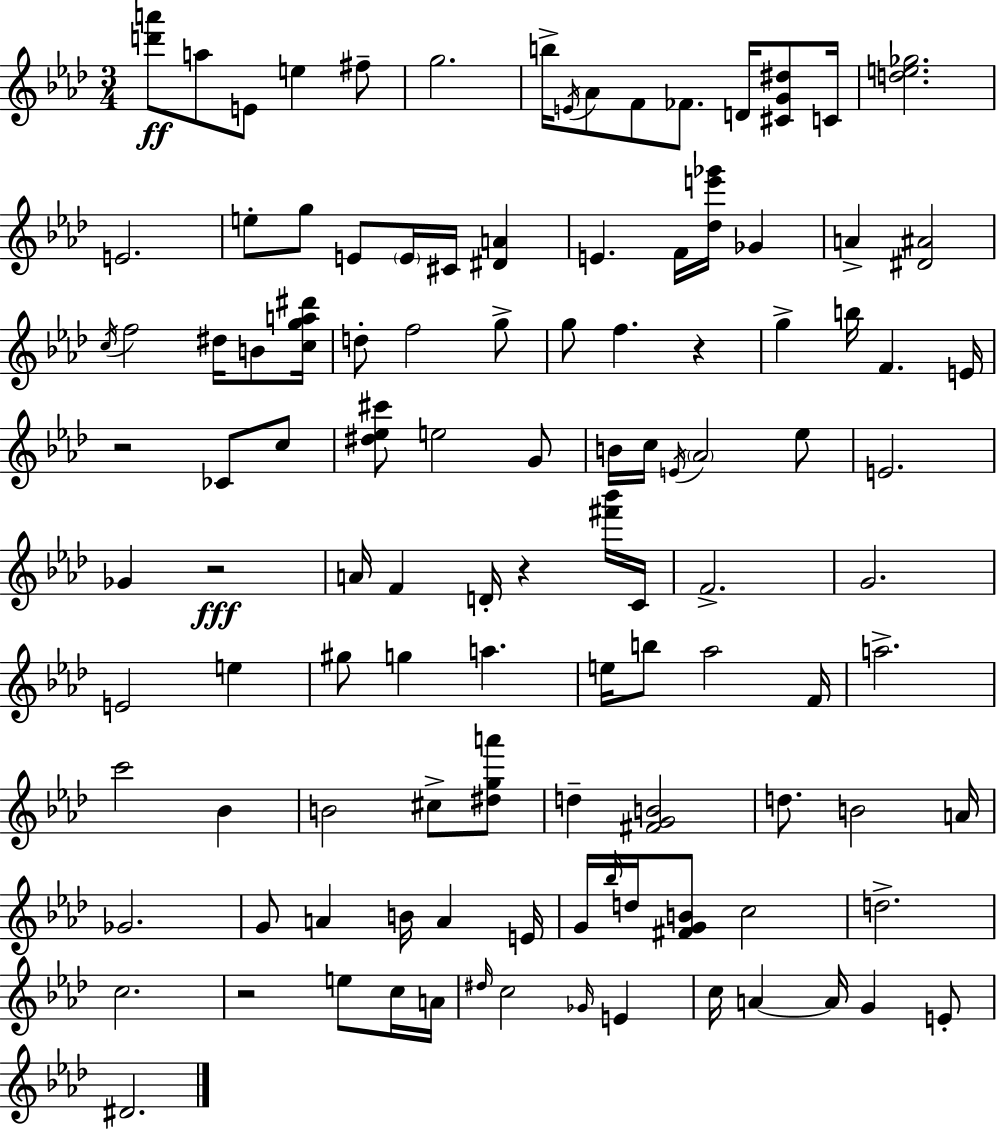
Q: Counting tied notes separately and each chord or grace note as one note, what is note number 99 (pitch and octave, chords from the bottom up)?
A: C5